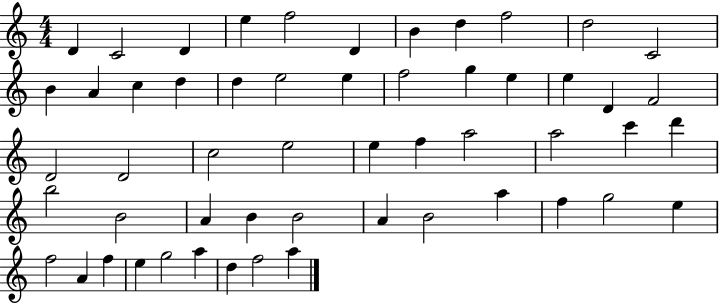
D4/q C4/h D4/q E5/q F5/h D4/q B4/q D5/q F5/h D5/h C4/h B4/q A4/q C5/q D5/q D5/q E5/h E5/q F5/h G5/q E5/q E5/q D4/q F4/h D4/h D4/h C5/h E5/h E5/q F5/q A5/h A5/h C6/q D6/q B5/h B4/h A4/q B4/q B4/h A4/q B4/h A5/q F5/q G5/h E5/q F5/h A4/q F5/q E5/q G5/h A5/q D5/q F5/h A5/q